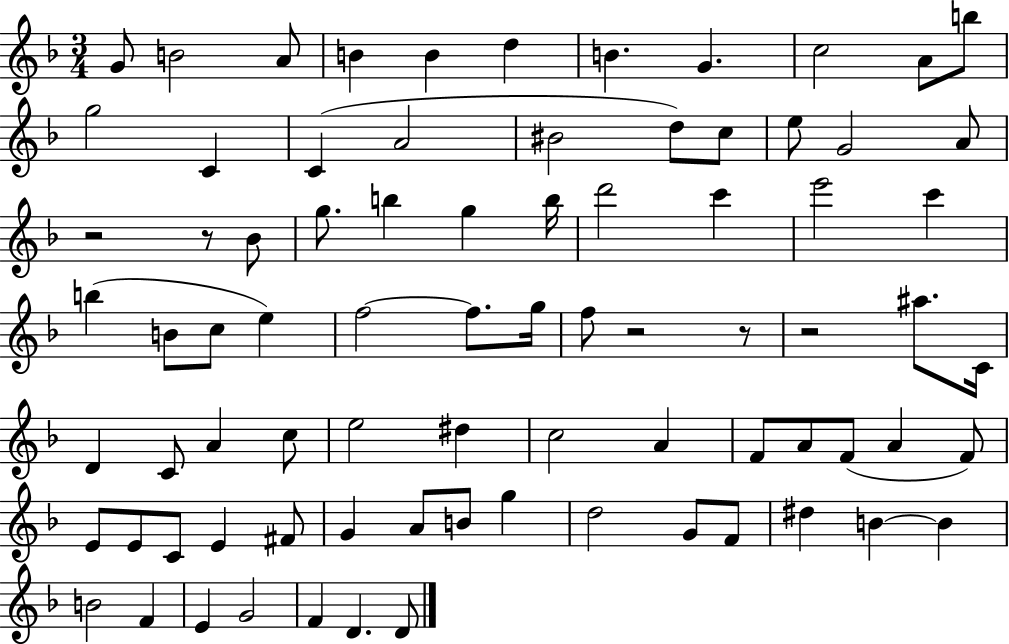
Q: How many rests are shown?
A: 5